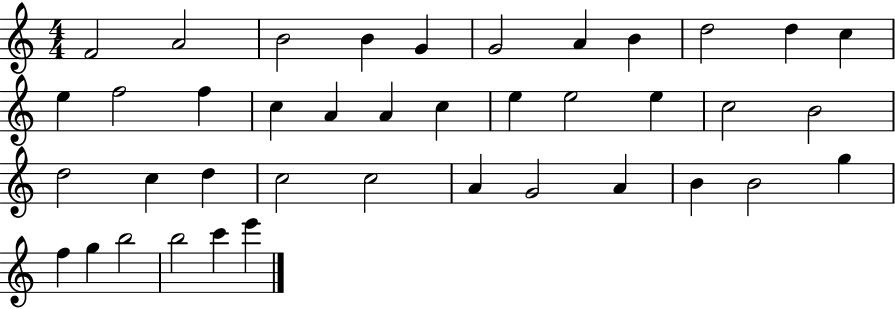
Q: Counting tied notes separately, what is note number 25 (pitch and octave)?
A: C5